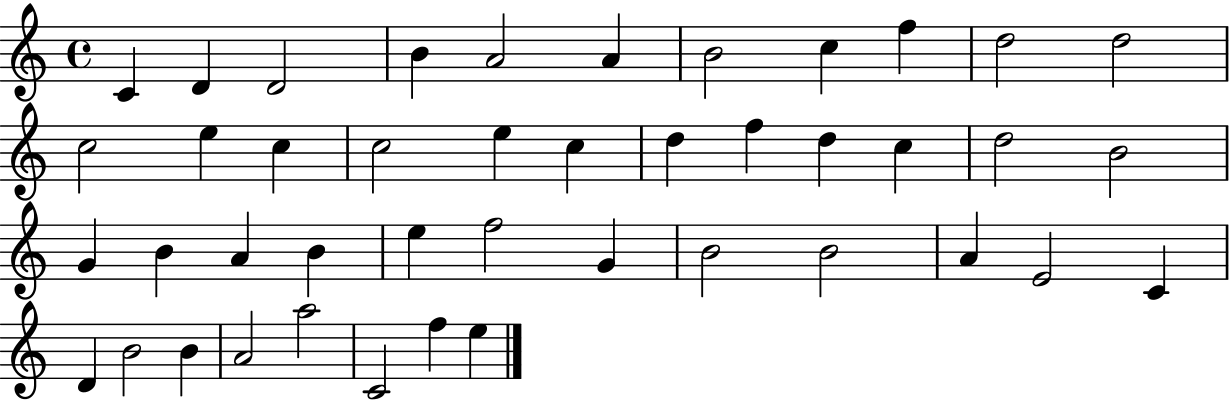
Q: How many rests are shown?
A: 0